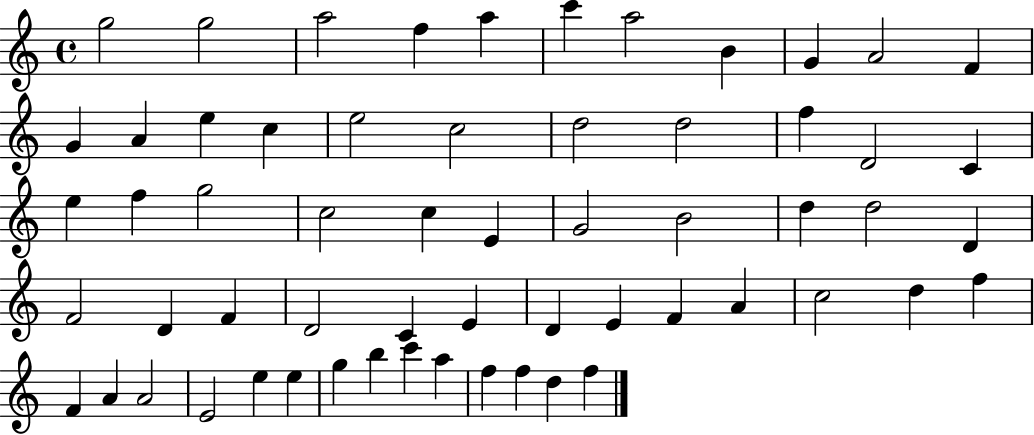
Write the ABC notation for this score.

X:1
T:
M:C
L:1/8
K:C
g4 g4 | a4 f2 a2 | c'2 a4 B2 | G2 A4 F2 |
G2 A2 e2 c2 | e4 c4 | d4 d4 | f2 D4 C2 |
e2 f2 g4 | c4 c2 E2 | G4 B4 | d2 d4 D2 |
F4 D2 F2 | D4 C2 E2 | D2 E2 F2 A2 | c4 d2 f2 |
F2 A2 A4 | E4 e2 e2 | g2 b2 c'2 a2 | f2 f2 d2 f2 |]